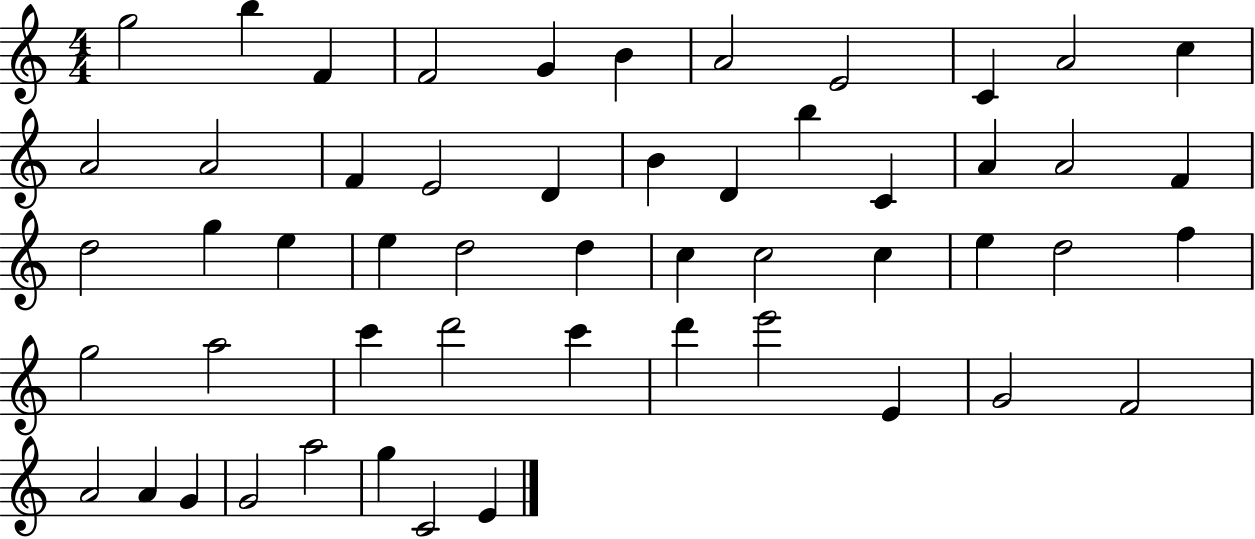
{
  \clef treble
  \numericTimeSignature
  \time 4/4
  \key c \major
  g''2 b''4 f'4 | f'2 g'4 b'4 | a'2 e'2 | c'4 a'2 c''4 | \break a'2 a'2 | f'4 e'2 d'4 | b'4 d'4 b''4 c'4 | a'4 a'2 f'4 | \break d''2 g''4 e''4 | e''4 d''2 d''4 | c''4 c''2 c''4 | e''4 d''2 f''4 | \break g''2 a''2 | c'''4 d'''2 c'''4 | d'''4 e'''2 e'4 | g'2 f'2 | \break a'2 a'4 g'4 | g'2 a''2 | g''4 c'2 e'4 | \bar "|."
}